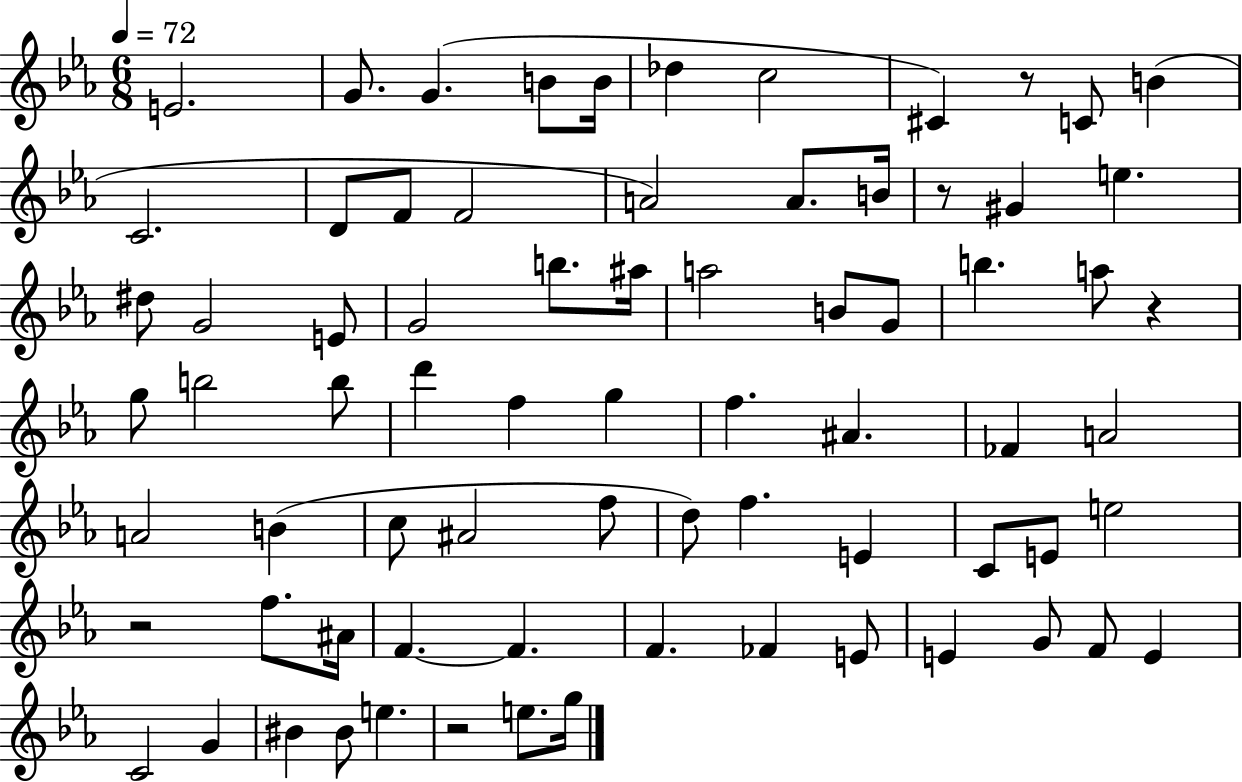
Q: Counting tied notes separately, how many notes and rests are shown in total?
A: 74